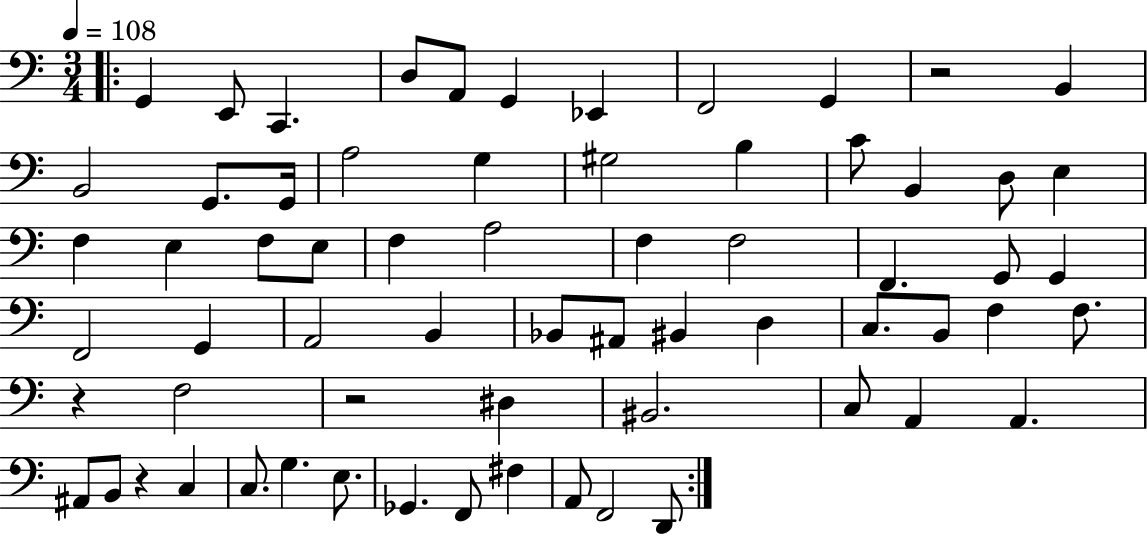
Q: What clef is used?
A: bass